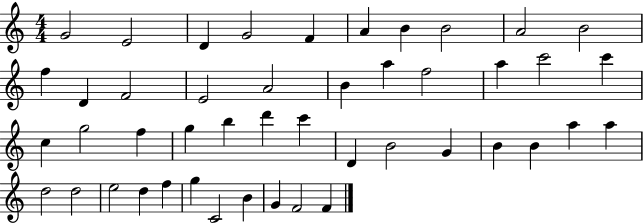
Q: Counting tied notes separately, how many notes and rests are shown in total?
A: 46